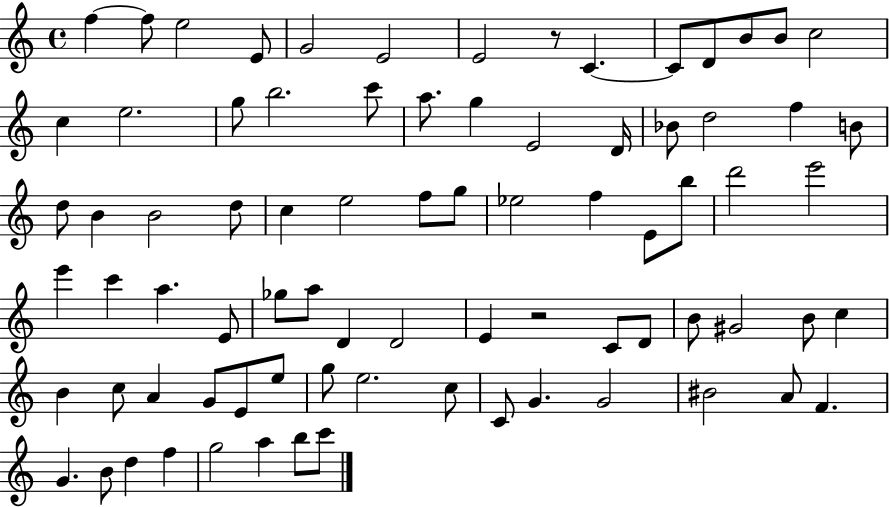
X:1
T:
M:C
L:1/8
K:C
f2- f e4 E | G4 E4 | E4 z C3- | C D B B c4 |
c2 e6 | g b6 c' | a3/2 g2 E4 D/2 | _B d4 f2 =B |
d B2 B4 d | c2 e4 f g | _e4 f2 =E b | d'4 e'4 |
e'2 c'2 a3 E | _g a D2 D4 | E2 z4 C D | B ^G4 B c2 |
B2 c A2 G E e | g e6 c | C G3 G4 | ^B4 A F3 |
G3 B d2 f2 | g4 a2 b c' |]